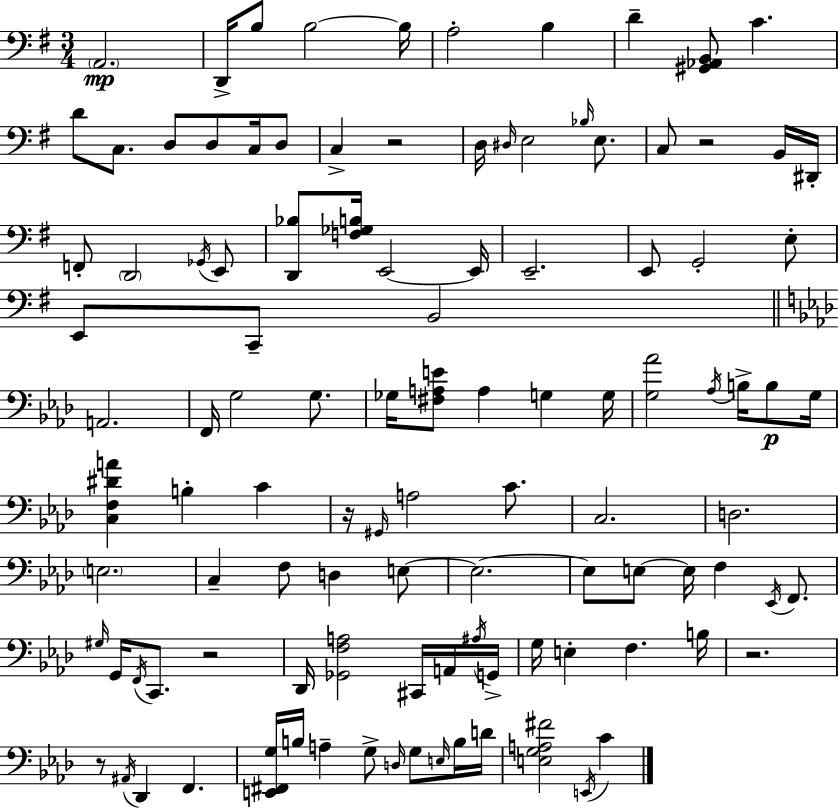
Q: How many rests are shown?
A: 6